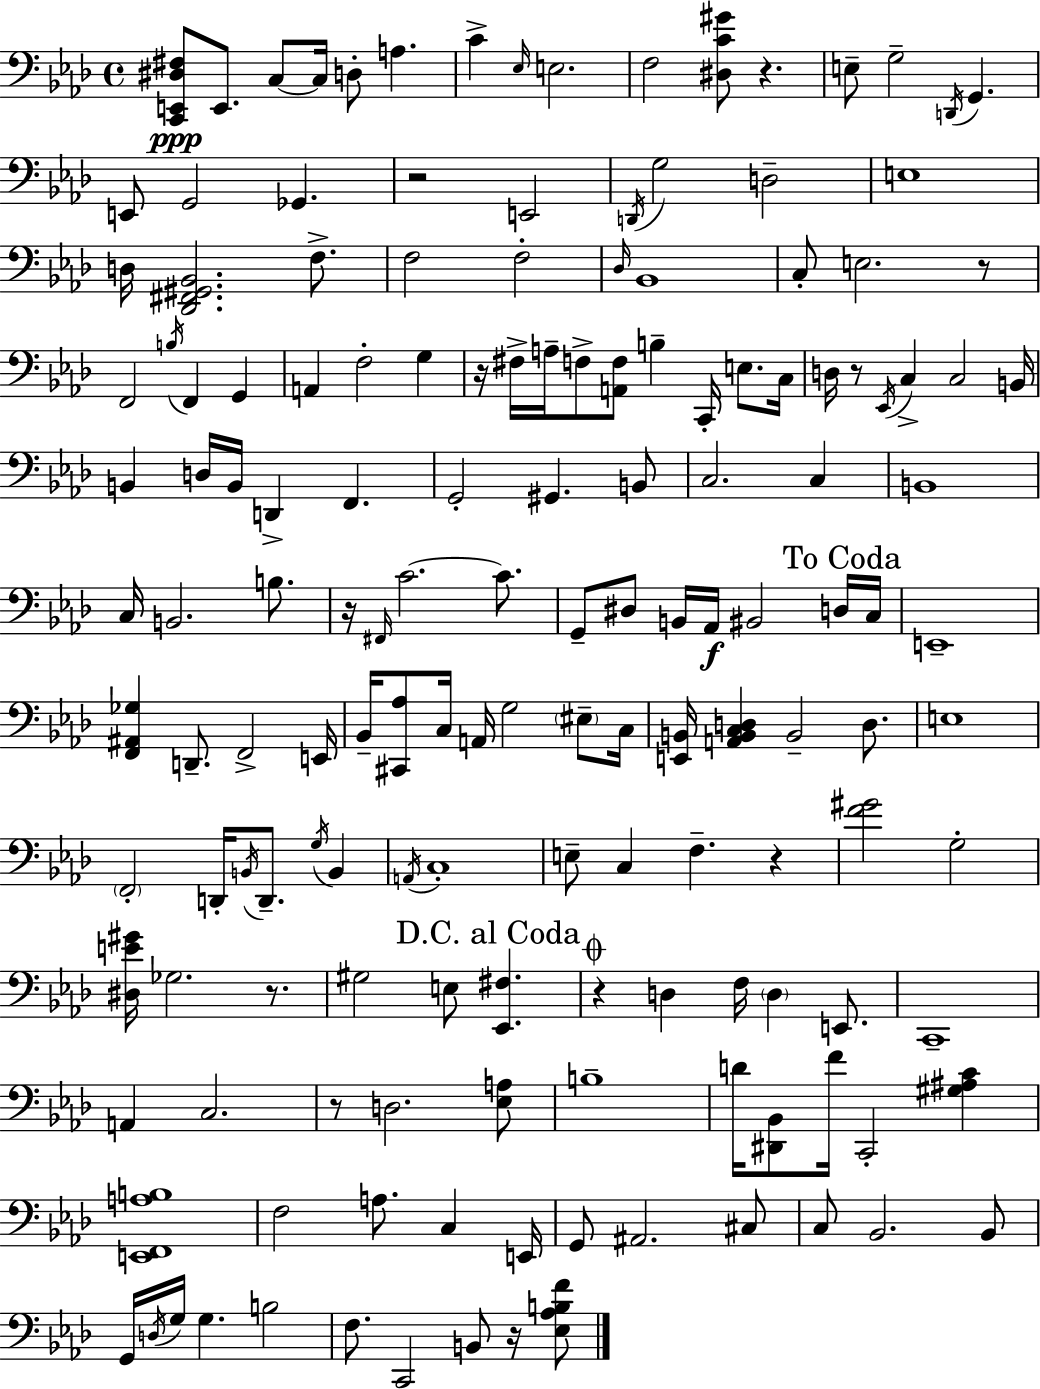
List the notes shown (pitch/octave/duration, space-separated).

[C2,E2,D#3,F#3]/e E2/e. C3/e C3/s D3/e A3/q. C4/q {Eb3/s} E3/h. F3/h [D#3,C4,G#4]/e R/q. E3/e G3/h {D2/s} G2/q. E2/e G2/h Gb2/q. R/h E2/h {D2/s} G3/h D3/h E3/w D3/s [Db2,F#2,G#2,Bb2]/h. F3/e. F3/h F3/h {Db3/s} Bb2/w C3/e E3/h. R/e F2/h {B3/s} F2/q G2/q A2/q F3/h G3/q R/s F#3/s A3/s F3/e [A2,F3]/e B3/q C2/s E3/e. C3/s D3/s R/e {Eb2/s} C3/q C3/h B2/s B2/q D3/s B2/s D2/q F2/q. G2/h G#2/q. B2/e C3/h. C3/q B2/w C3/s B2/h. B3/e. R/s {F#2/s} C4/h. C4/e. G2/e D#3/e B2/s Ab2/s B#2/h D3/s C3/s E2/w [F2,A#2,Gb3]/q D2/e. F2/h E2/s Bb2/s [C#2,Ab3]/e C3/s A2/s G3/h E#3/e C3/s [E2,B2]/s [A2,B2,C3,D3]/q B2/h D3/e. E3/w F2/h D2/s {B2/s} D2/e. {G3/s} B2/q {A2/s} C3/w E3/e C3/q F3/q. R/q [F4,G#4]/h G3/h [D#3,E4,G#4]/s Gb3/h. R/e. G#3/h E3/e [Eb2,F#3]/q. R/q D3/q F3/s D3/q E2/e. C2/w A2/q C3/h. R/e D3/h. [Eb3,A3]/e B3/w D4/s [D#2,Bb2]/e F4/s C2/h [G#3,A#3,C4]/q [E2,F2,A3,B3]/w F3/h A3/e. C3/q E2/s G2/e A#2/h. C#3/e C3/e Bb2/h. Bb2/e G2/s {D3/s} G3/s G3/q. B3/h F3/e. C2/h B2/e R/s [Eb3,Ab3,B3,F4]/e